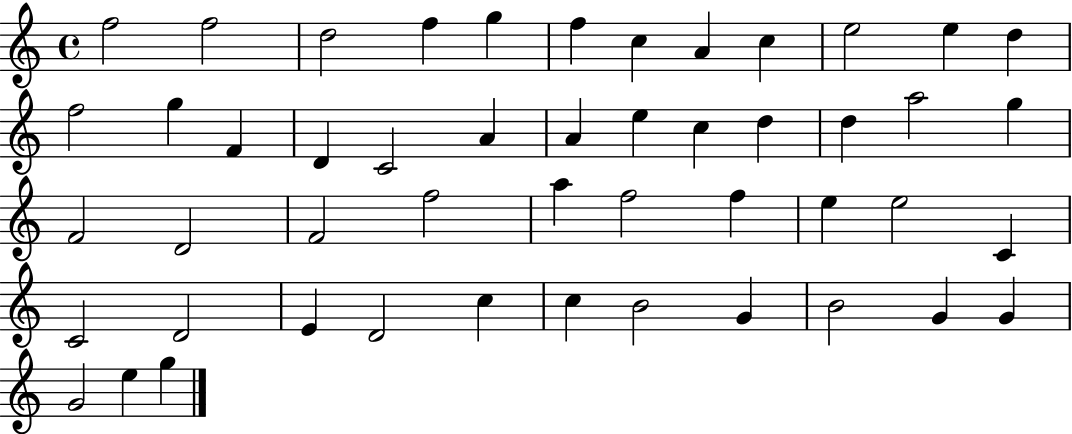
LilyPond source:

{
  \clef treble
  \time 4/4
  \defaultTimeSignature
  \key c \major
  f''2 f''2 | d''2 f''4 g''4 | f''4 c''4 a'4 c''4 | e''2 e''4 d''4 | \break f''2 g''4 f'4 | d'4 c'2 a'4 | a'4 e''4 c''4 d''4 | d''4 a''2 g''4 | \break f'2 d'2 | f'2 f''2 | a''4 f''2 f''4 | e''4 e''2 c'4 | \break c'2 d'2 | e'4 d'2 c''4 | c''4 b'2 g'4 | b'2 g'4 g'4 | \break g'2 e''4 g''4 | \bar "|."
}